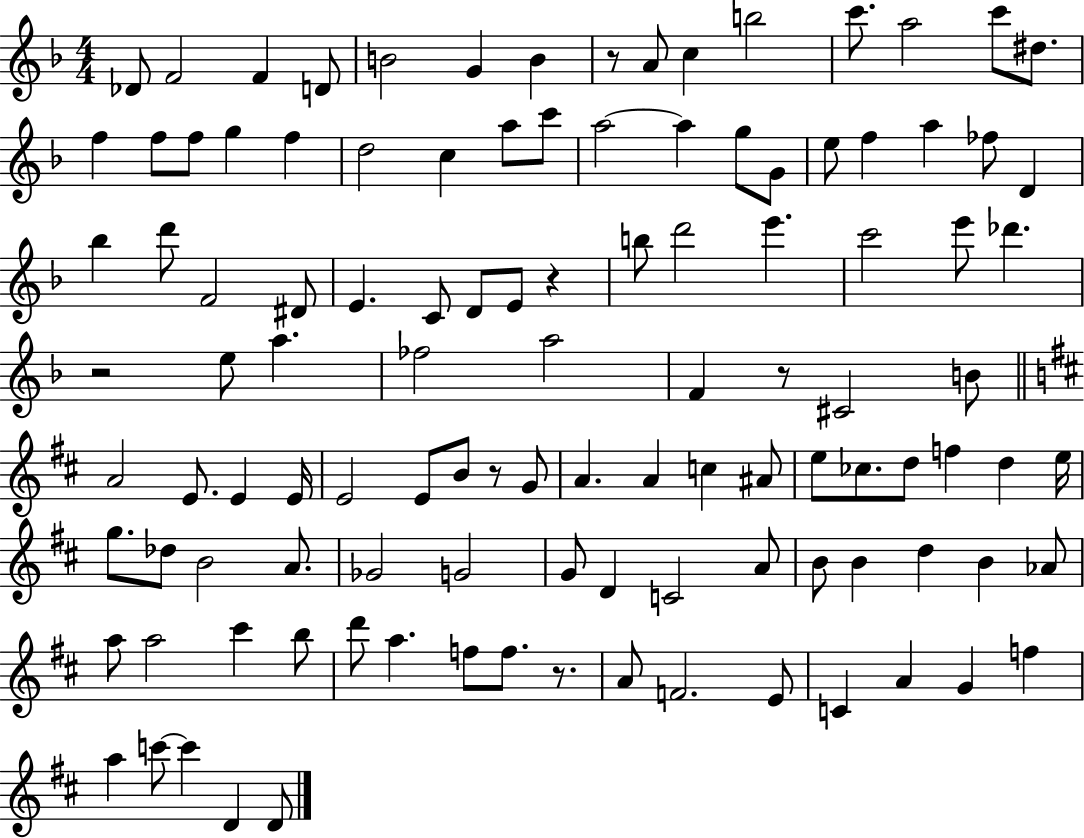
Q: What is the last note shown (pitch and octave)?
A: D4